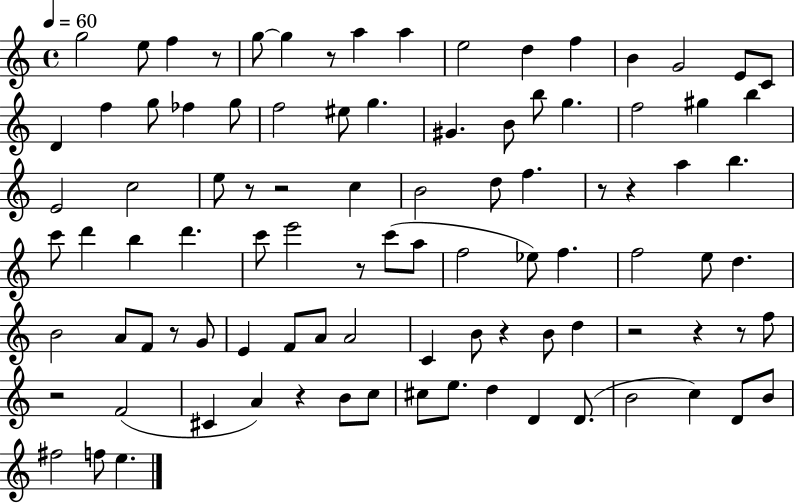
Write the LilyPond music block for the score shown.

{
  \clef treble
  \time 4/4
  \defaultTimeSignature
  \key c \major
  \tempo 4 = 60
  g''2 e''8 f''4 r8 | g''8~ g''4 r8 a''4 a''4 | e''2 d''4 f''4 | b'4 g'2 e'8 c'8 | \break d'4 f''4 g''8 fes''4 g''8 | f''2 eis''8 g''4. | gis'4. b'8 b''8 g''4. | f''2 gis''4 b''4 | \break e'2 c''2 | e''8 r8 r2 c''4 | b'2 d''8 f''4. | r8 r4 a''4 b''4. | \break c'''8 d'''4 b''4 d'''4. | c'''8 e'''2 r8 c'''8( a''8 | f''2 ees''8) f''4. | f''2 e''8 d''4. | \break b'2 a'8 f'8 r8 g'8 | e'4 f'8 a'8 a'2 | c'4 b'8 r4 b'8 d''4 | r2 r4 r8 f''8 | \break r2 f'2( | cis'4 a'4) r4 b'8 c''8 | cis''8 e''8. d''4 d'4 d'8.( | b'2 c''4) d'8 b'8 | \break fis''2 f''8 e''4. | \bar "|."
}